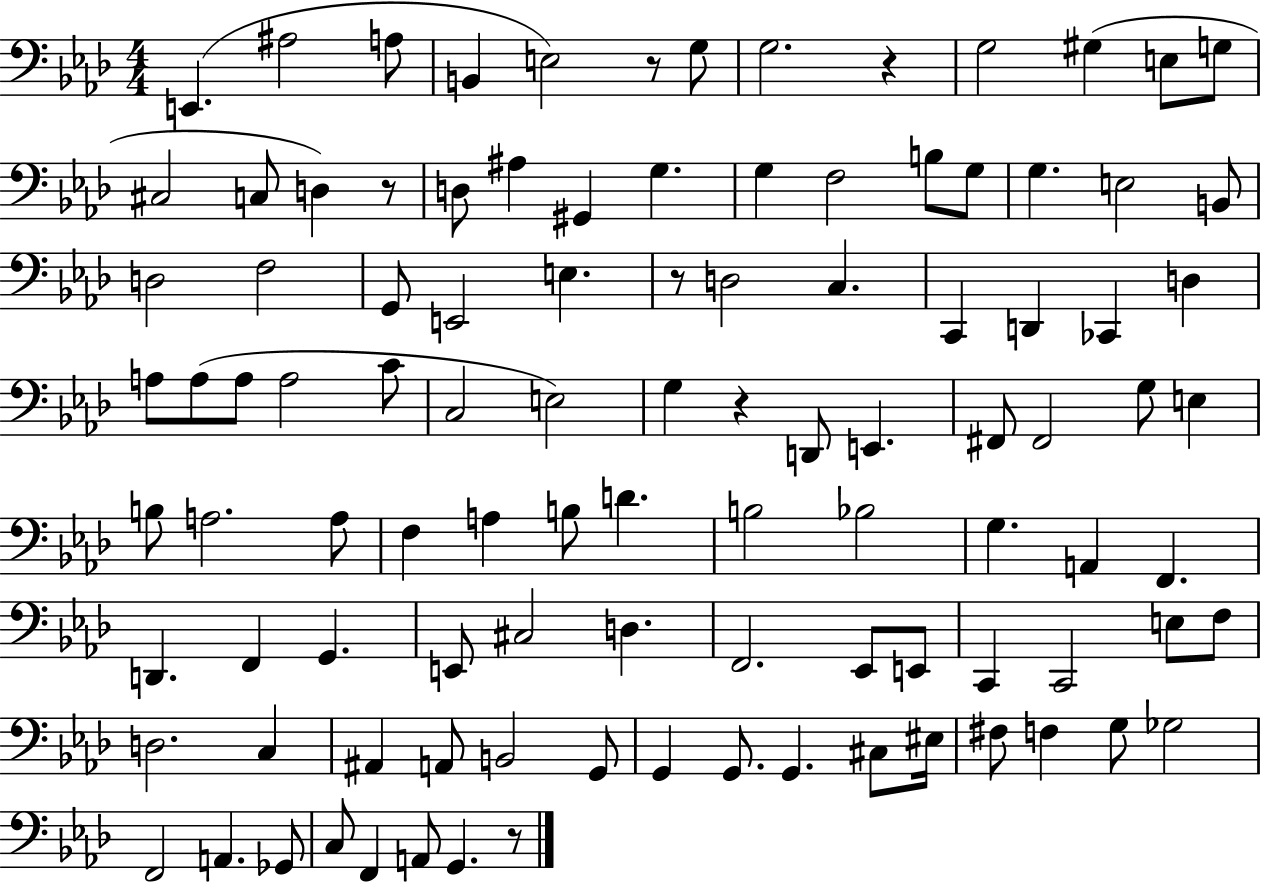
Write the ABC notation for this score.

X:1
T:
M:4/4
L:1/8
K:Ab clef=bass
(=E,,3 ^A,4 =A, | =B,,2 =E,4) z G, | G,6 z2 | G,4 (^G,2 =E, =G, |
^C,4 =C, =D,2) z | =D, ^A,2 ^G,,2 =G,3 | G,2 F,4 =B, G, | G,3 =E,4 =B,, |
=D,4 F,4 | G,, =E,,4 =E,3 | z =D,4 C,3 | C,,2 =D,,2 _C,,2 =D,2 |
=A, (=A, =A, =A,4 C | C,4 =E,4) | G,2 z2 =D,, =E,,3 | ^F,, ^F,,4 G, =E,2 |
=B, =A,6 =A, | F,2 =A,2 =B, =D3 | =B,4 _B,4 | G,3 =A,,2 F,,3 |
=D,,3 F,,2 G,,3 | =E,, ^C,4 =D,3 | F,,6 E,, =E,, | C,,2 C,,4 =E, F, |
=D,6 C,2 | ^A,,2 =A,, =B,,4 G,, | G,,2 G,,3/2 G,,3 ^C, ^E,/2 | ^F, =F,2 G, _G,4 |
F,,4 =A,,3 _G,, | C, F,,2 =A,, G,,3 z |]